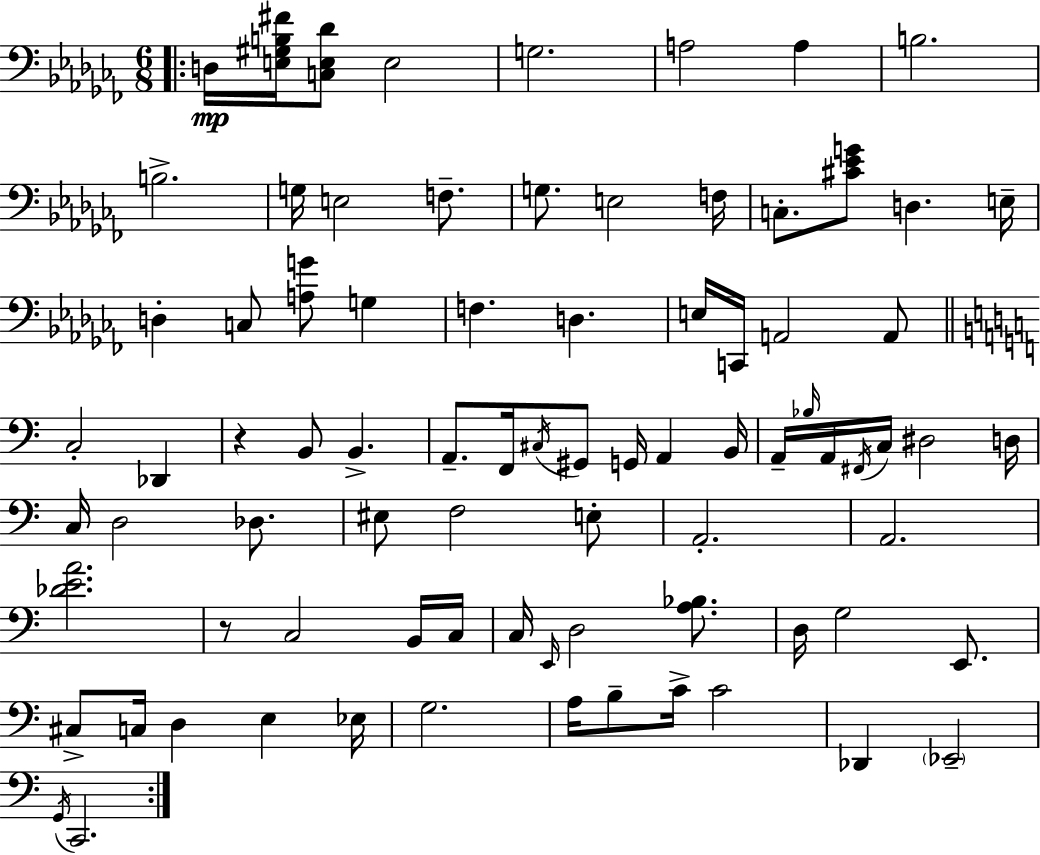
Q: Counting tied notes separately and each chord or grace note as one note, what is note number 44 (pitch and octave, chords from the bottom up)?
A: F#2